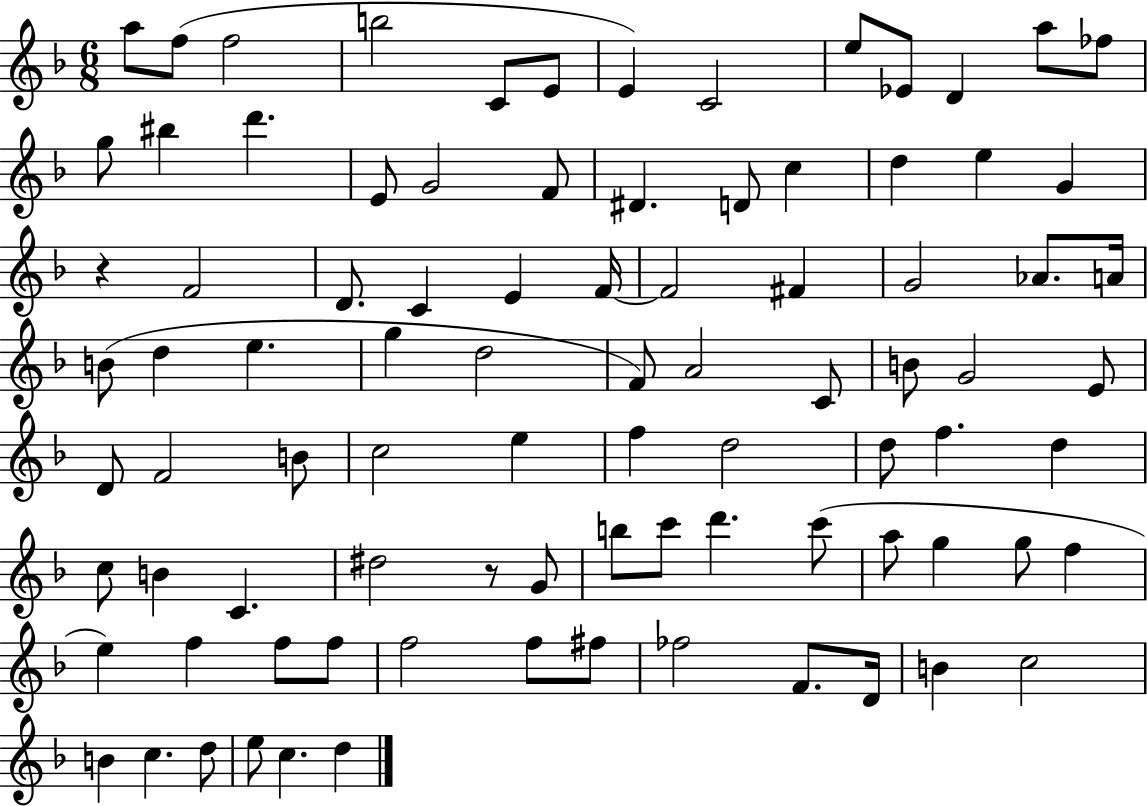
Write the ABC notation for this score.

X:1
T:
M:6/8
L:1/8
K:F
a (f f4 | =b4 C E | E2) C4 | e _E D2 a _f |
g ^b2 d'3 | E G4 F | ^D3 =D c2 | d2 e2 G2 |
z2 F4 | D3/2 C2 E2 F/2- | F4 ^F2 | G4 _A3/2 =A/2 |
(=B d2 e3 | g2 d4 | F) A4 C | =B G4 E |
D F4 =B | c4 e2 | f2 d4 | d f3 d2 |
c =B2 C3 | ^d4 z G | =b c' d'3 (c' | a g2 g f2 |
e2) f2 f f | f4 f ^f | _f4 =F3/2 D/2 | =B2 c4 |
=B2 c3 d | e c3 d2 |]